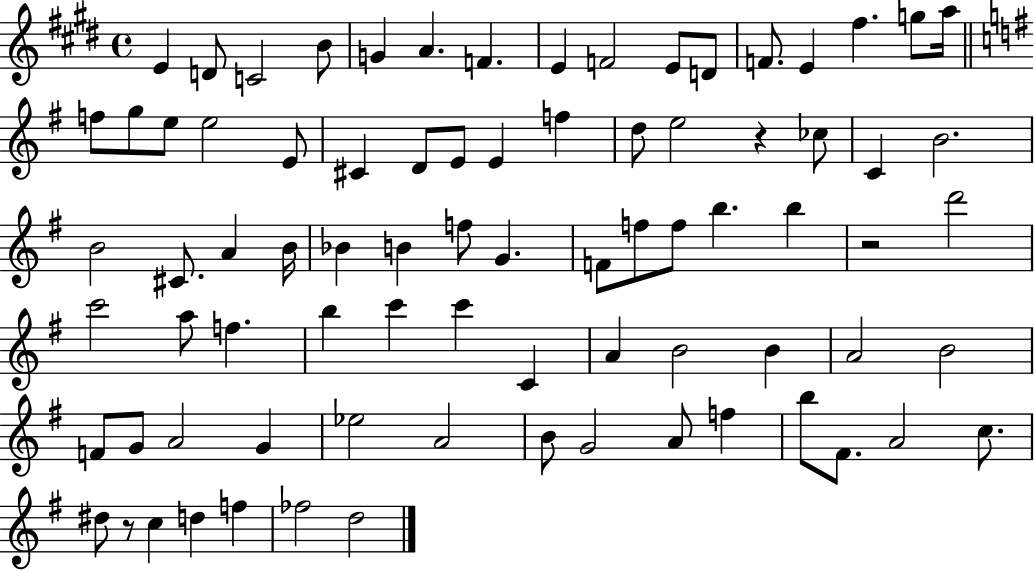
E4/q D4/e C4/h B4/e G4/q A4/q. F4/q. E4/q F4/h E4/e D4/e F4/e. E4/q F#5/q. G5/e A5/s F5/e G5/e E5/e E5/h E4/e C#4/q D4/e E4/e E4/q F5/q D5/e E5/h R/q Cb5/e C4/q B4/h. B4/h C#4/e. A4/q B4/s Bb4/q B4/q F5/e G4/q. F4/e F5/e F5/e B5/q. B5/q R/h D6/h C6/h A5/e F5/q. B5/q C6/q C6/q C4/q A4/q B4/h B4/q A4/h B4/h F4/e G4/e A4/h G4/q Eb5/h A4/h B4/e G4/h A4/e F5/q B5/e F#4/e. A4/h C5/e. D#5/e R/e C5/q D5/q F5/q Fb5/h D5/h